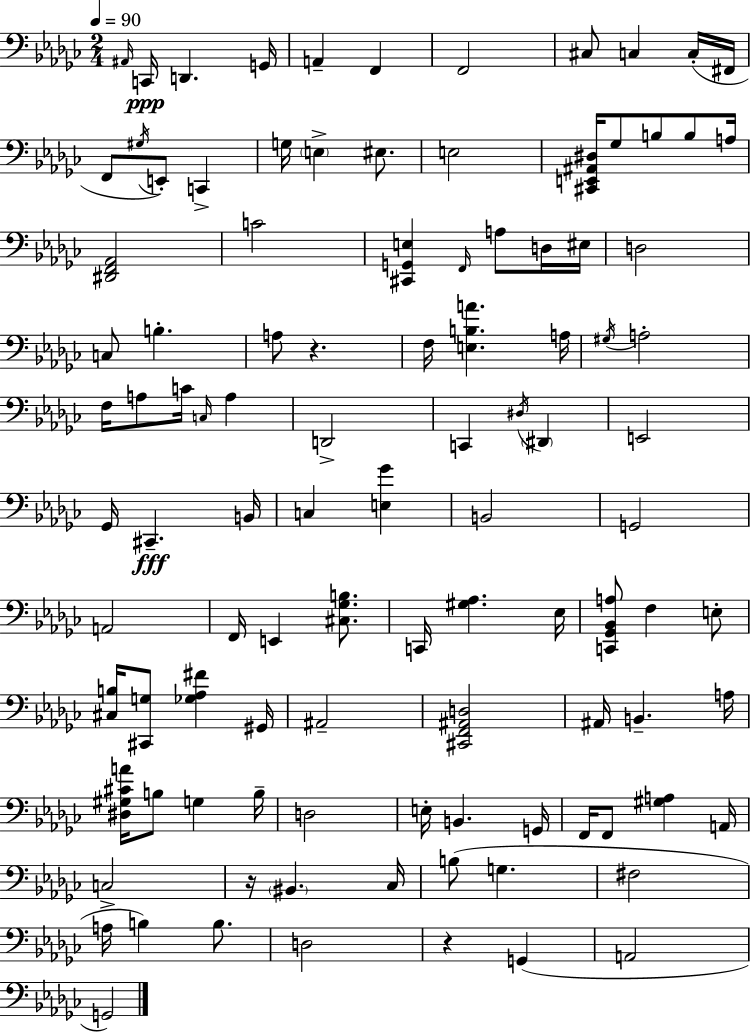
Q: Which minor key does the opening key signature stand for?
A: Eb minor